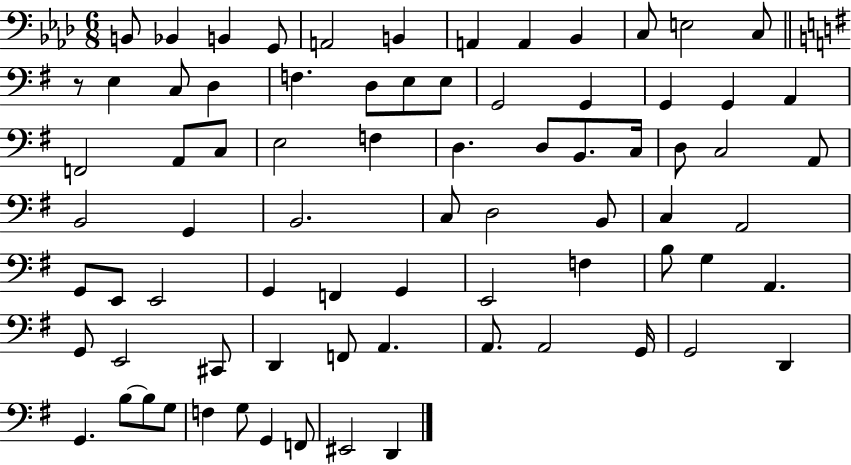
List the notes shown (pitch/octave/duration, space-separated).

B2/e Bb2/q B2/q G2/e A2/h B2/q A2/q A2/q Bb2/q C3/e E3/h C3/e R/e E3/q C3/e D3/q F3/q. D3/e E3/e E3/e G2/h G2/q G2/q G2/q A2/q F2/h A2/e C3/e E3/h F3/q D3/q. D3/e B2/e. C3/s D3/e C3/h A2/e B2/h G2/q B2/h. C3/e D3/h B2/e C3/q A2/h G2/e E2/e E2/h G2/q F2/q G2/q E2/h F3/q B3/e G3/q A2/q. G2/e E2/h C#2/e D2/q F2/e A2/q. A2/e. A2/h G2/s G2/h D2/q G2/q. B3/e B3/e G3/e F3/q G3/e G2/q F2/e E#2/h D2/q